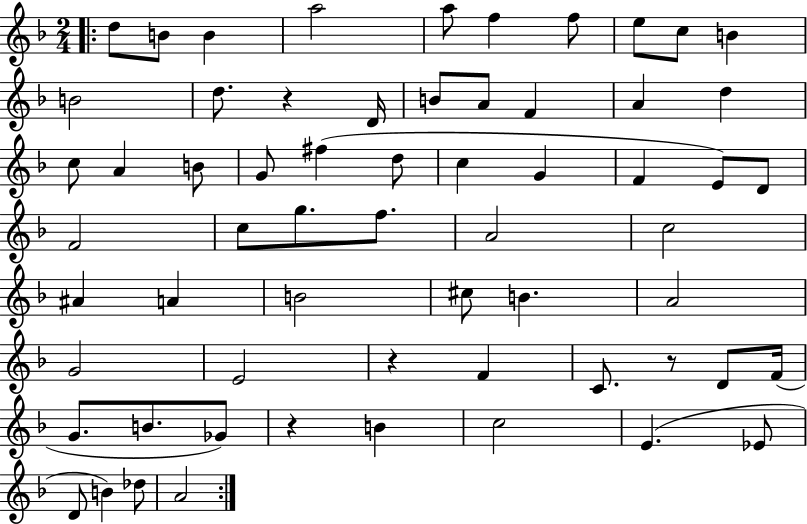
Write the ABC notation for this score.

X:1
T:
M:2/4
L:1/8
K:F
|: d =B =B2 | a4 | a f2 f | e c =B2 |
=B4 | d3/2 z2 D/2 | =B A F2 | A2 d2 |
c A2 =B | G (^f2 d | c2 G2 | F2 E) D |
F4 | c g3/2 f3/2 | A4 | c4 |
^A2 =A2 | =B4 | ^c =B3 | A4 |
G4 | E4 | z2 F2 | C3/2 z D (F/2 |
G3/2 =B3/2 _G) | z2 =B2 | c4 | (E3 _E |
D =B2) _d | A4 :|